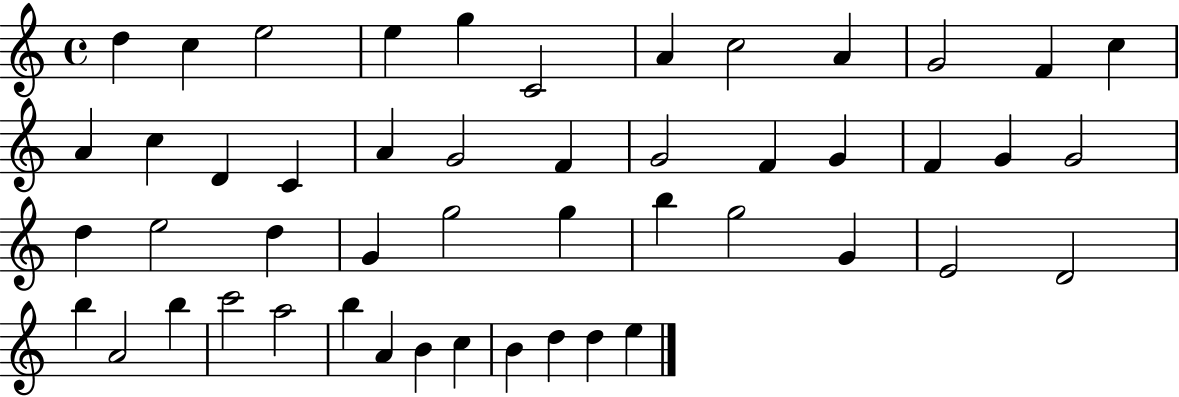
X:1
T:
M:C
L:1/8
K:C
d2 c2 e4 | e2 g2 C4 | A2 c4 A2 | G4 F2 c2 |
A2 c2 D2 C2 | A2 G4 F2 | G4 F2 G2 | F2 G2 G4 |
d2 e4 d2 | G2 g4 g2 | b2 g4 G2 | E4 D4 |
b2 A4 b2 | c'4 a4 | b2 A2 B2 c2 | B2 d2 d2 e2 |]